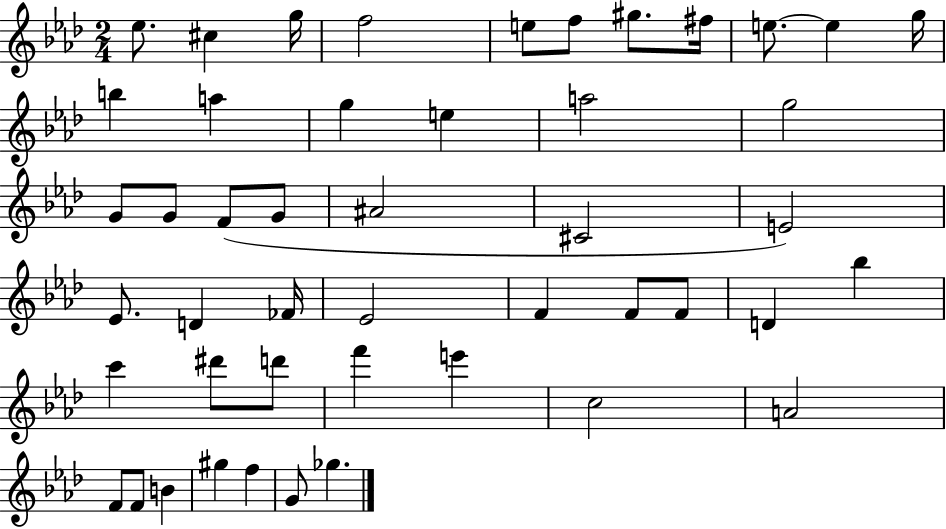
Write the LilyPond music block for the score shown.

{
  \clef treble
  \numericTimeSignature
  \time 2/4
  \key aes \major
  ees''8. cis''4 g''16 | f''2 | e''8 f''8 gis''8. fis''16 | e''8.~ e''4 g''16 | \break b''4 a''4 | g''4 e''4 | a''2 | g''2 | \break g'8 g'8 f'8( g'8 | ais'2 | cis'2 | e'2) | \break ees'8. d'4 fes'16 | ees'2 | f'4 f'8 f'8 | d'4 bes''4 | \break c'''4 dis'''8 d'''8 | f'''4 e'''4 | c''2 | a'2 | \break f'8 f'8 b'4 | gis''4 f''4 | g'8 ges''4. | \bar "|."
}